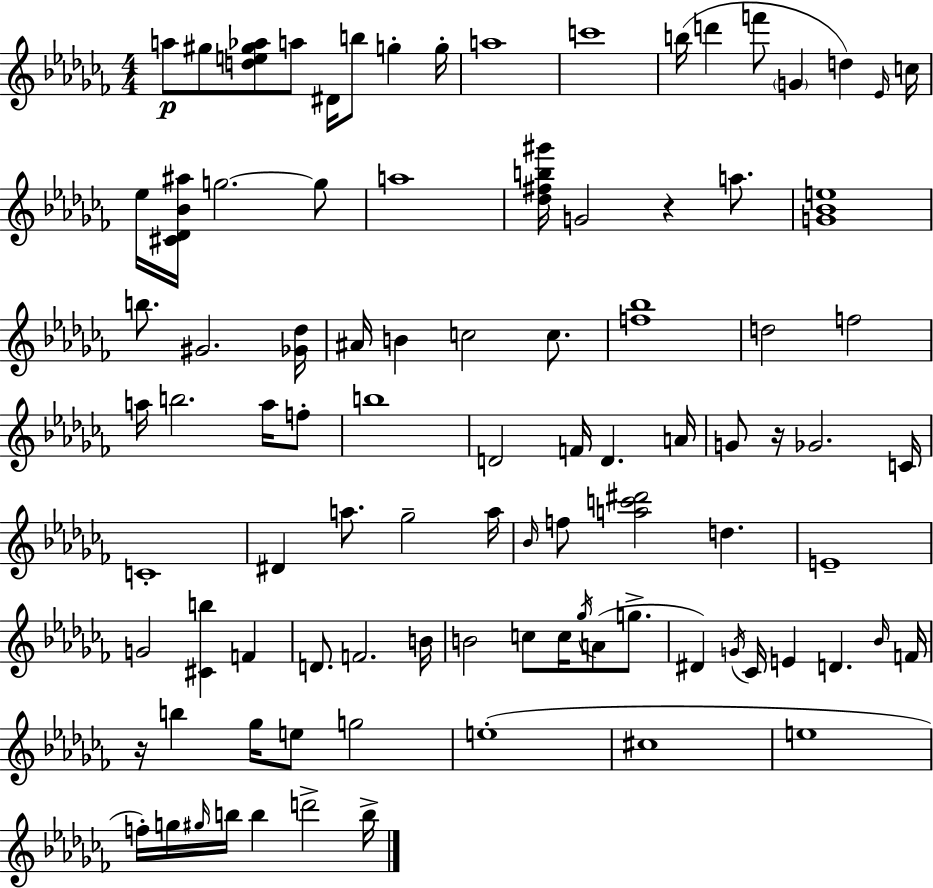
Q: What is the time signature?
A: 4/4